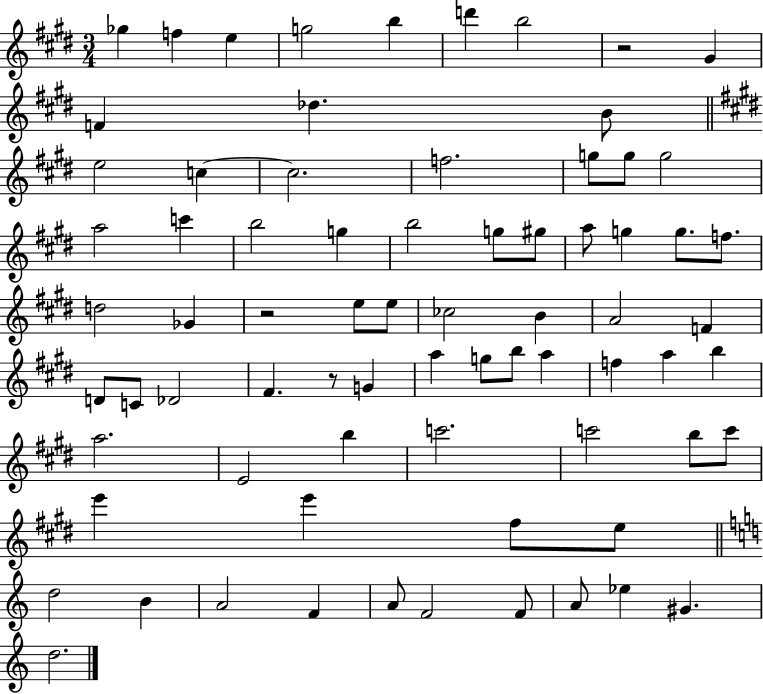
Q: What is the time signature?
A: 3/4